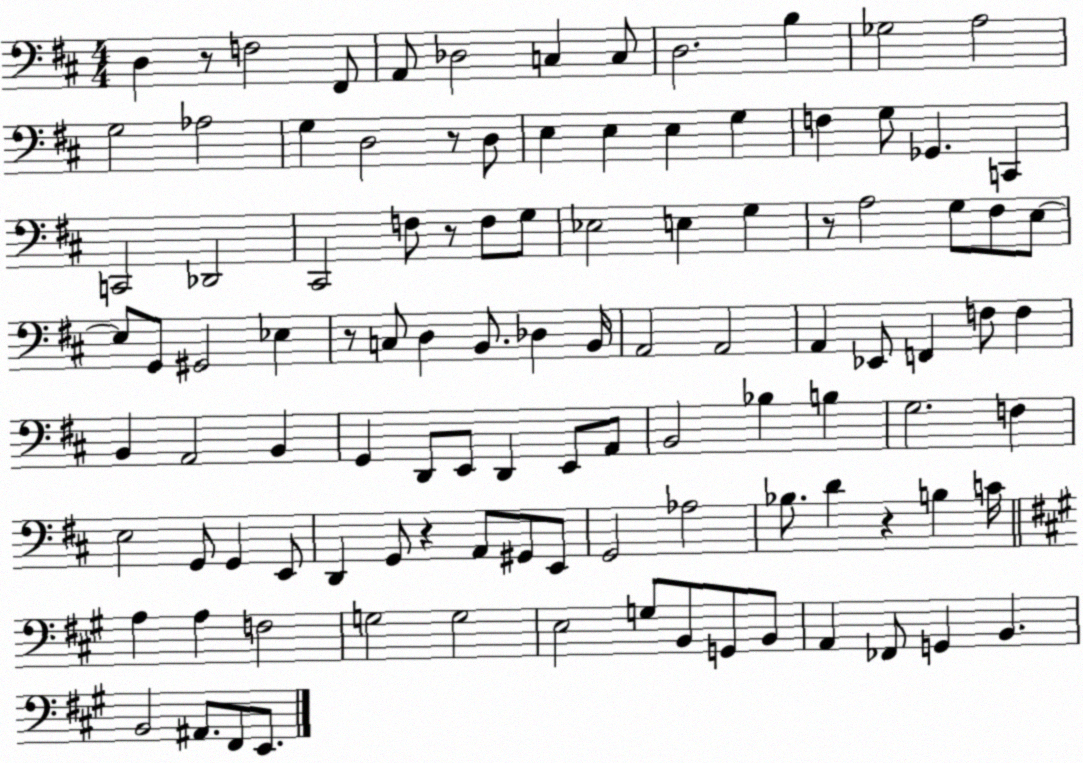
X:1
T:
M:4/4
L:1/8
K:D clef=bass
D,2 z =F,4 ^F,, | A,, _D,4 =C,2 =C, | D,6 B,2 | _G,4 A,4 |
G,4 _A,4 | G,2 D,4 z D, | E,2 E,2 E,2 G,2 | =F,2 G, _G,,3 =C,,2 |
=C,,4 _D,,4 | C,,4 =F, z =F, G, | _E,4 =E,2 G,2 | z A,4 G, F, E,- |
E, G,, ^G,,4 _E,2 | z =C, D,2 B,,3/2 _D,2 B,,/2 | A,,4 A,,4 | A,,2 _E,, =F,,2 =F, =F,2 |
B,,2 A,,4 B,,2 | G,,2 D,, E,, D,,2 E,, A,, | B,,4 _B,2 =B,2 | G,6 =F,2 |
E,4 G,, G,,2 E,, | D,,2 G,, z2 A,, ^G,, E,, | G,,4 _A,4 | _B,3/2 D2 z2 =B,2 =C/2 ||
K:A clef=bass
A,2 A,2 =F,4 | =G,4 =G,4 | E,4 =G, B,, =G,, B,, | A,,2 _F,, =G,,2 B,,3 |
B,,4 ^A,,3/2 F,, E,,3/2 |]